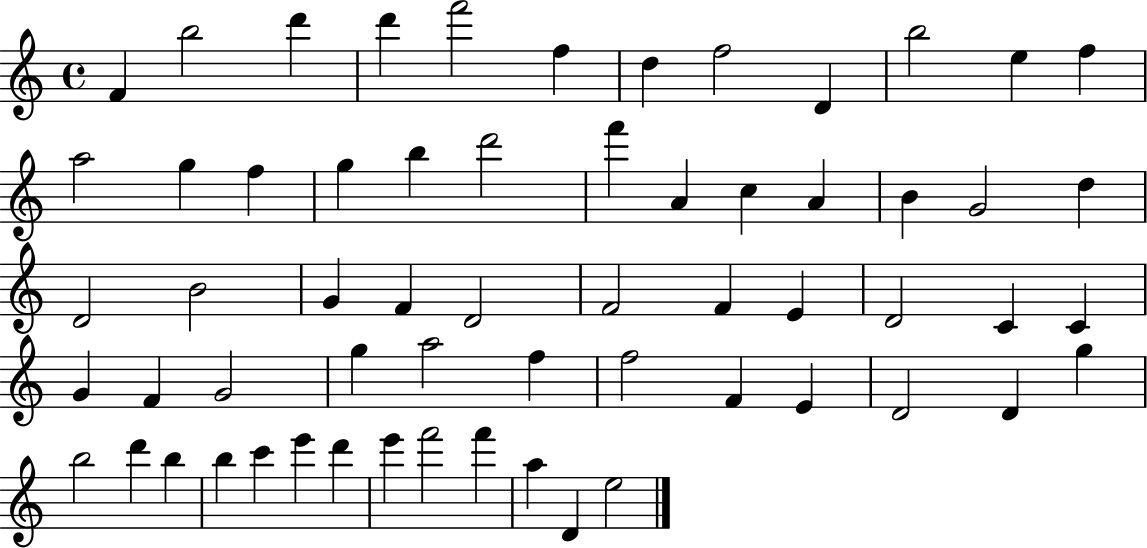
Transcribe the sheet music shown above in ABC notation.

X:1
T:
M:C
L:1/8
K:C
F2 b4 d'2 | d'2 f'4 f2 | d2 f4 D2 | b4 e2 f2 |
a4 g2 f2 | g2 b2 d'4 | f'2 A2 c2 A2 | B2 G4 d2 |
D4 B4 | G2 F2 D4 | F4 F2 E2 | D4 C2 C2 |
G2 F2 G4 | g2 a4 f2 | f4 F2 E2 | D4 D2 g2 |
b4 d'2 b2 | b2 c'2 e'2 d'2 | e'2 f'4 f'2 | a2 D2 e4 |]